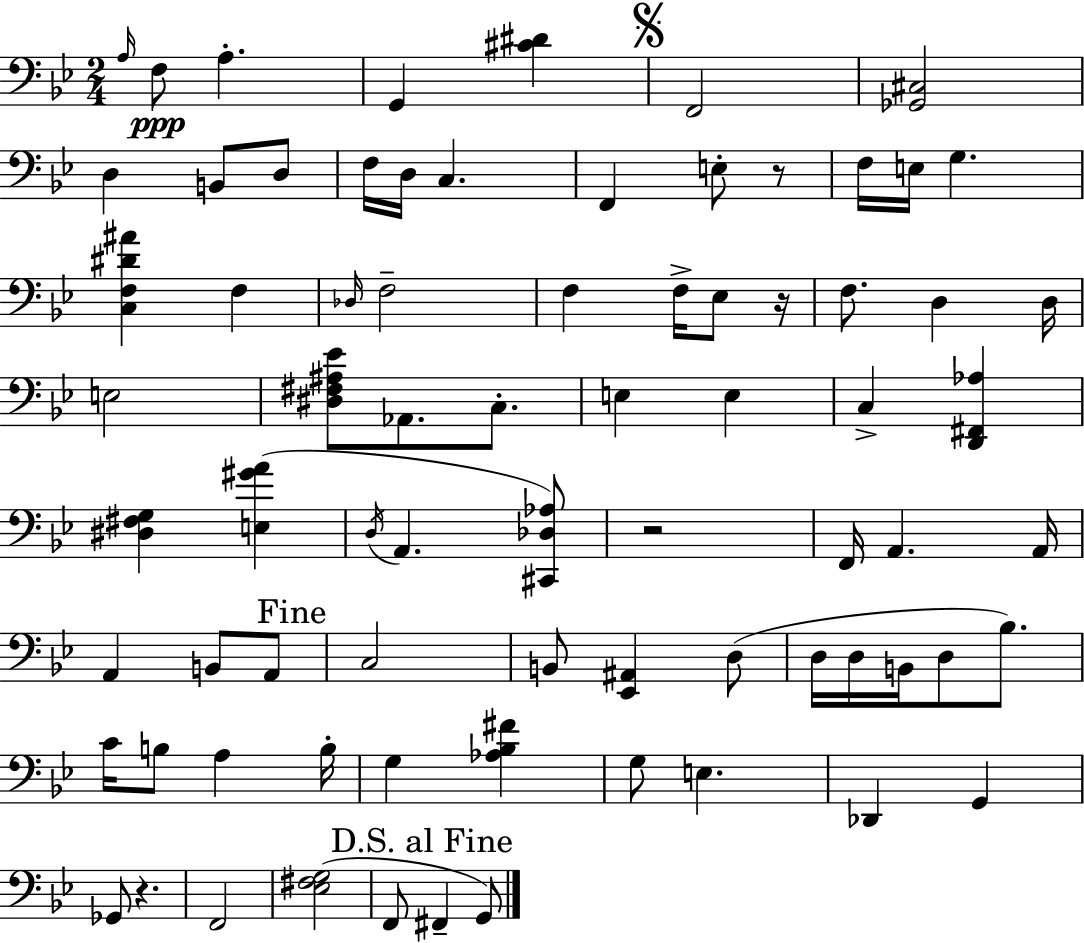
X:1
T:
M:2/4
L:1/8
K:Bb clef=bass
{A,/2} !ppp!F, .A,3 | G,,2 [^C^D]2 !segno!| F,,4 | [_G,,^C,]4 |
D,2 =B,, D, | F,/2 D,/2 C,3 | F,,2 .=E, z | F,/2 =E,/2 G,3 |
[C,F,^D^A]2 F,2 | {_D,/2} !tenuto!F,4 | F,2 !accent!F,/2 E, z/2 | F,3/2 D,2 D,/2 |
=E,4 | [^D,^F,^A,E] _A,,3/2 .C,3/2 | =E,2 =E,2 | !accent!C,2 [D,,^F,,_A,]2 |
[^D,^F,G,]2 ([=E,^GA]2 | {/D,/2} A,,3 [^C,,_D,_A,]) | z4 | F,,/2 A,,3 A,,/2 |
A,,2 =B,, A,, "^Fine"| C,4 | =B,, [E,,^A,,]2 (D, | D,/2 D,/2 =B,,/2 D, _B,3/2) |
C/2 =B, A,2 .=B,/2 | G,2 [_A,B,^F]2 | G, =E,3 | _D,,2 G,,2 |
_G,, z3 | F,,4 | ([E,^F,G,]4 | F,, !tenuto!^F,,2 G,,) "^D.S. al Fine"|]